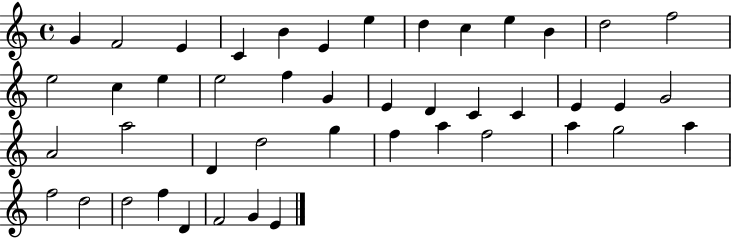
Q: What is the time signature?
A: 4/4